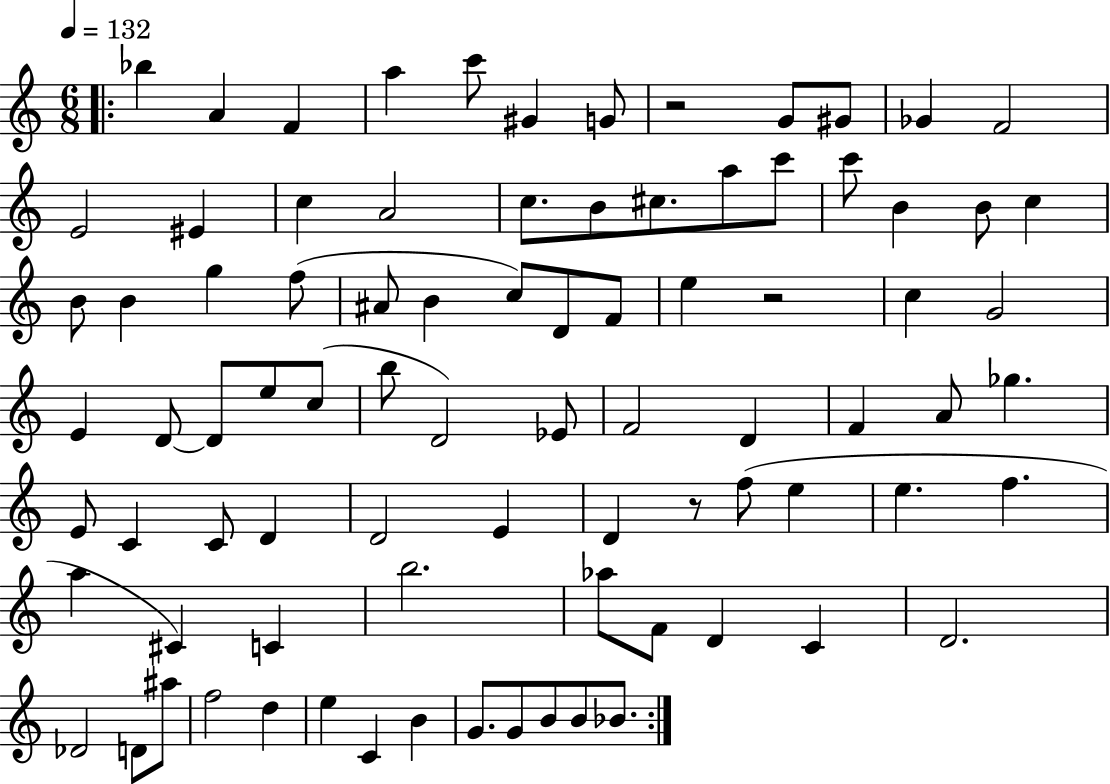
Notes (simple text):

Bb5/q A4/q F4/q A5/q C6/e G#4/q G4/e R/h G4/e G#4/e Gb4/q F4/h E4/h E#4/q C5/q A4/h C5/e. B4/e C#5/e. A5/e C6/e C6/e B4/q B4/e C5/q B4/e B4/q G5/q F5/e A#4/e B4/q C5/e D4/e F4/e E5/q R/h C5/q G4/h E4/q D4/e D4/e E5/e C5/e B5/e D4/h Eb4/e F4/h D4/q F4/q A4/e Gb5/q. E4/e C4/q C4/e D4/q D4/h E4/q D4/q R/e F5/e E5/q E5/q. F5/q. A5/q C#4/q C4/q B5/h. Ab5/e F4/e D4/q C4/q D4/h. Db4/h D4/e A#5/e F5/h D5/q E5/q C4/q B4/q G4/e. G4/e B4/e B4/e Bb4/e.